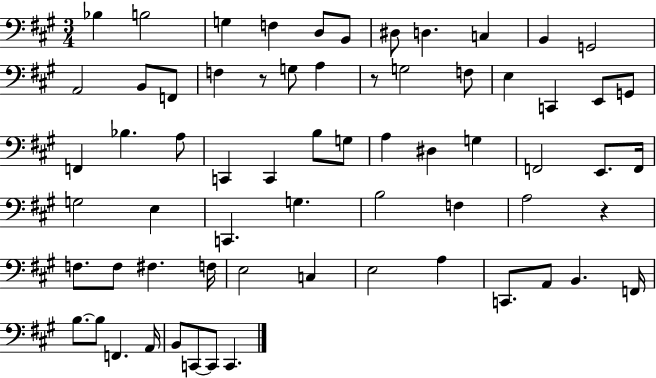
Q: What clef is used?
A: bass